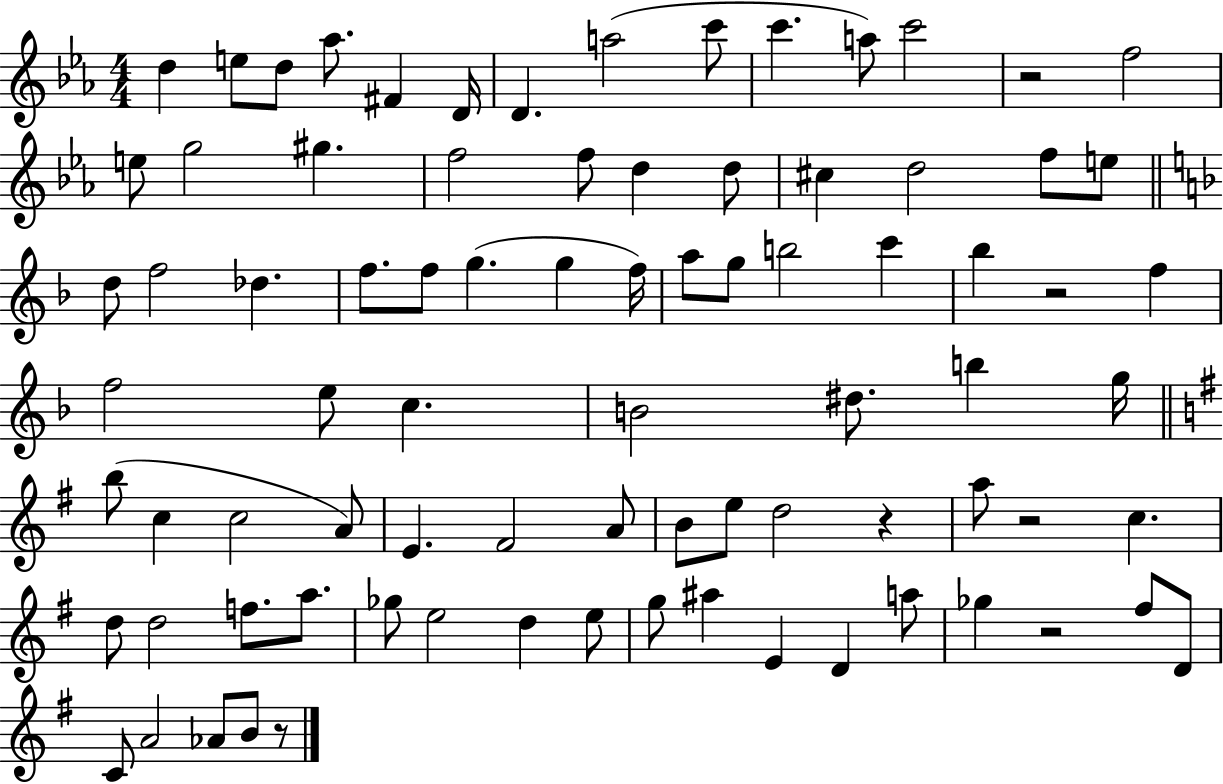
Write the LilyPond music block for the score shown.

{
  \clef treble
  \numericTimeSignature
  \time 4/4
  \key ees \major
  d''4 e''8 d''8 aes''8. fis'4 d'16 | d'4. a''2( c'''8 | c'''4. a''8) c'''2 | r2 f''2 | \break e''8 g''2 gis''4. | f''2 f''8 d''4 d''8 | cis''4 d''2 f''8 e''8 | \bar "||" \break \key f \major d''8 f''2 des''4. | f''8. f''8 g''4.( g''4 f''16) | a''8 g''8 b''2 c'''4 | bes''4 r2 f''4 | \break f''2 e''8 c''4. | b'2 dis''8. b''4 g''16 | \bar "||" \break \key e \minor b''8( c''4 c''2 a'8) | e'4. fis'2 a'8 | b'8 e''8 d''2 r4 | a''8 r2 c''4. | \break d''8 d''2 f''8. a''8. | ges''8 e''2 d''4 e''8 | g''8 ais''4 e'4 d'4 a''8 | ges''4 r2 fis''8 d'8 | \break c'8 a'2 aes'8 b'8 r8 | \bar "|."
}